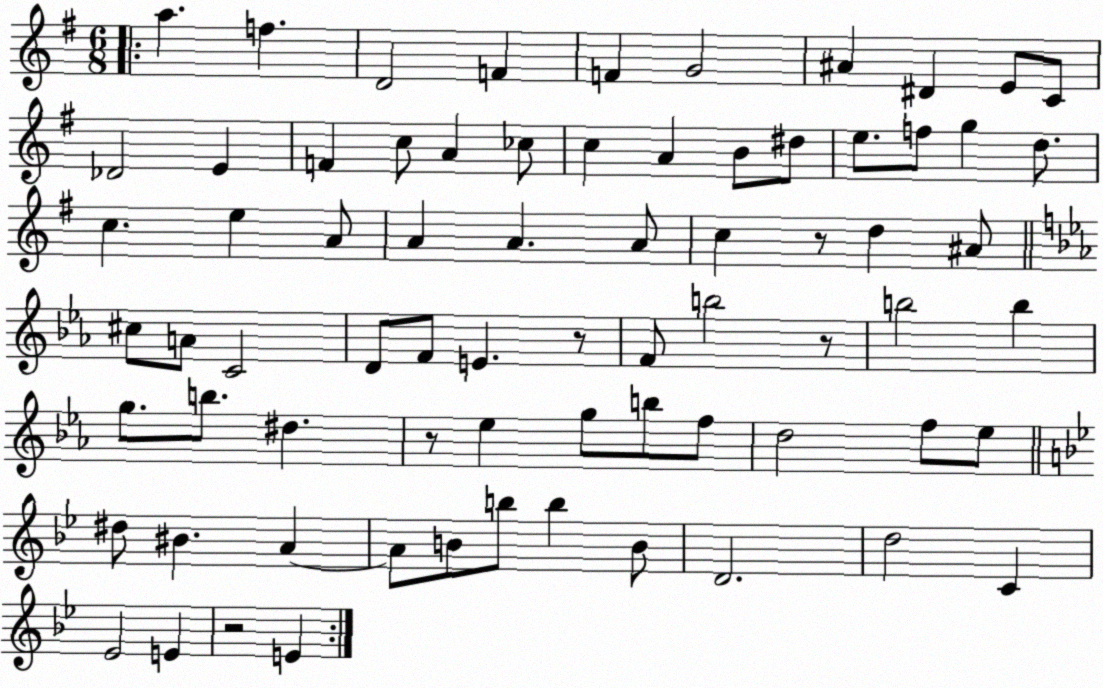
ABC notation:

X:1
T:
M:6/8
L:1/8
K:G
|: a3 =f3 | D4 =F2 | =F2 G4 | ^A2 ^D2 E C |
_D4 E2 | =F2 c A2 _c | c2 A2 B ^d | e3/2 =f g2 d3/2 |
c3 e2 A | A2 A3 A | c2 z d2 ^A ||
K:Eb
^c =A =C4 | D F =E3 z | F =b4 z | =b4 =b2 |
g3/2 =b3/2 ^d3 | z e2 g =b f | d4 f e ||
K:Gm
^d ^B3 A2- | A =B =b =b2 =B | D6 | d4 C2 |
E4 =E2 | z4 =E2 :|